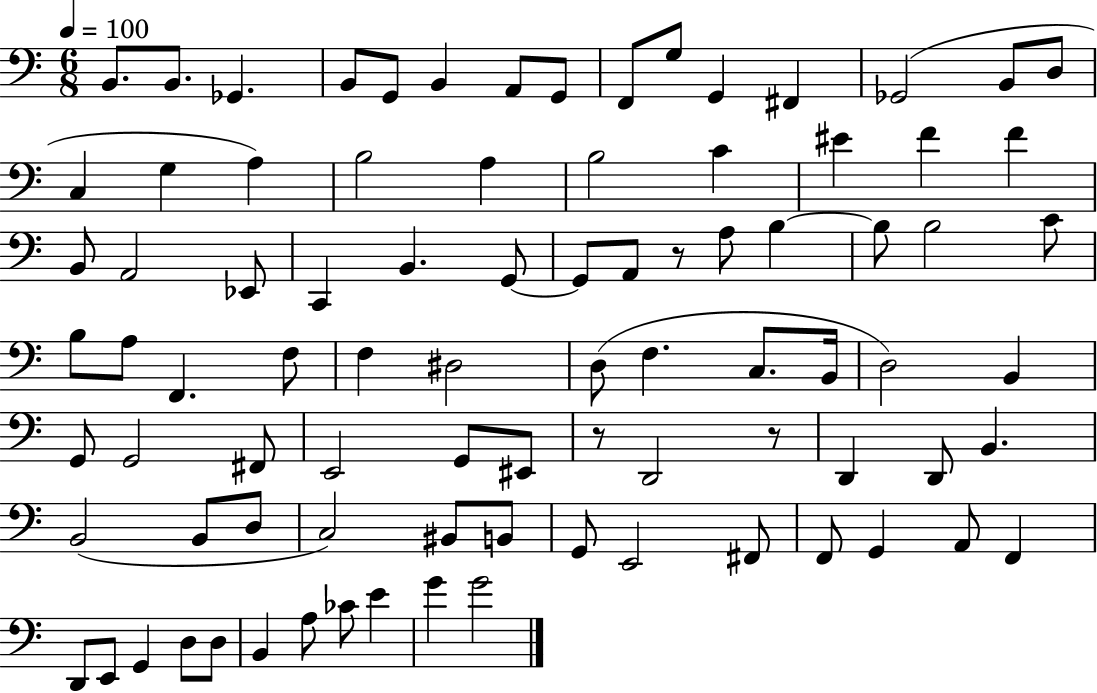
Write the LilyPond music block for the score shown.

{
  \clef bass
  \numericTimeSignature
  \time 6/8
  \key c \major
  \tempo 4 = 100
  b,8. b,8. ges,4. | b,8 g,8 b,4 a,8 g,8 | f,8 g8 g,4 fis,4 | ges,2( b,8 d8 | \break c4 g4 a4) | b2 a4 | b2 c'4 | eis'4 f'4 f'4 | \break b,8 a,2 ees,8 | c,4 b,4. g,8~ | g,8 a,8 r8 a8 b4~ | b8 b2 c'8 | \break b8 a8 f,4. f8 | f4 dis2 | d8( f4. c8. b,16 | d2) b,4 | \break g,8 g,2 fis,8 | e,2 g,8 eis,8 | r8 d,2 r8 | d,4 d,8 b,4. | \break b,2( b,8 d8 | c2) bis,8 b,8 | g,8 e,2 fis,8 | f,8 g,4 a,8 f,4 | \break d,8 e,8 g,4 d8 d8 | b,4 a8 ces'8 e'4 | g'4 g'2 | \bar "|."
}